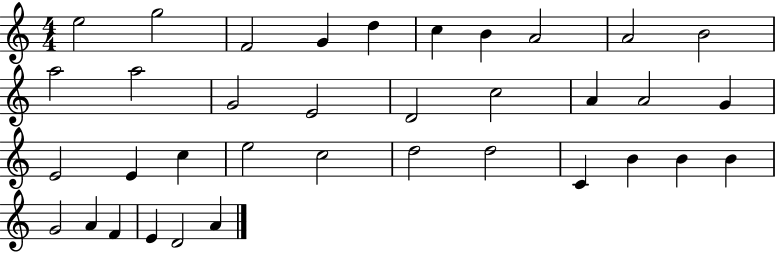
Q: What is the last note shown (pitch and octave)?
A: A4